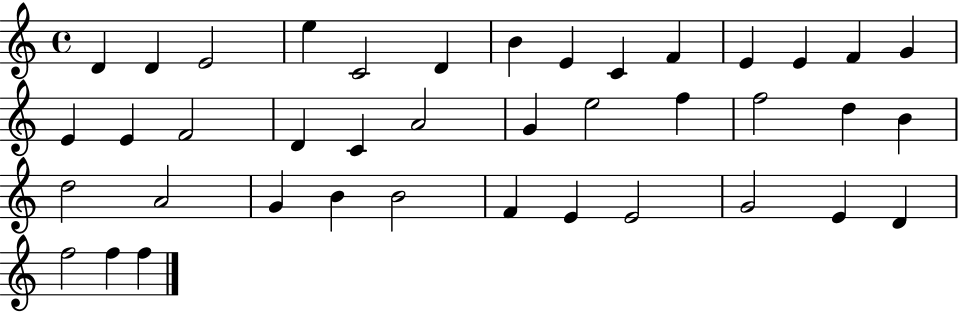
{
  \clef treble
  \time 4/4
  \defaultTimeSignature
  \key c \major
  d'4 d'4 e'2 | e''4 c'2 d'4 | b'4 e'4 c'4 f'4 | e'4 e'4 f'4 g'4 | \break e'4 e'4 f'2 | d'4 c'4 a'2 | g'4 e''2 f''4 | f''2 d''4 b'4 | \break d''2 a'2 | g'4 b'4 b'2 | f'4 e'4 e'2 | g'2 e'4 d'4 | \break f''2 f''4 f''4 | \bar "|."
}